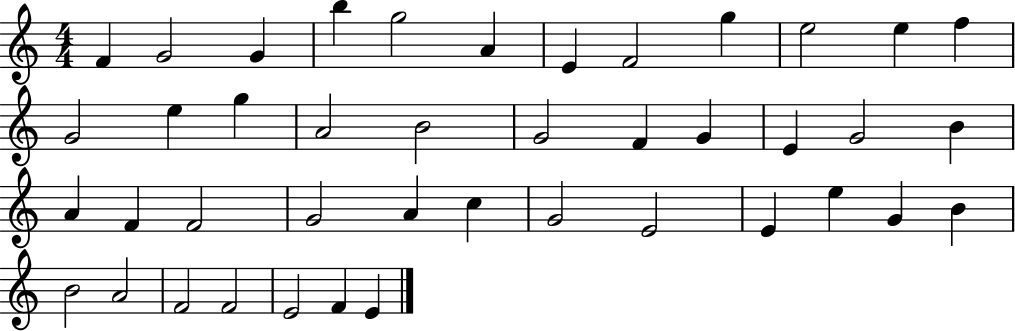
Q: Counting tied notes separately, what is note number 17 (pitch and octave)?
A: B4